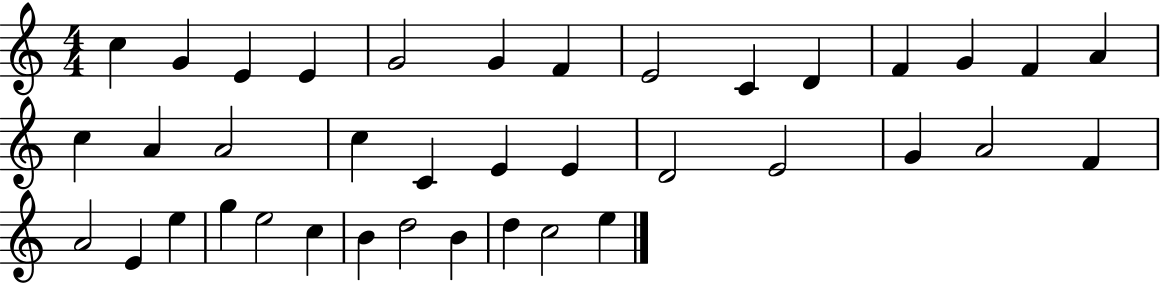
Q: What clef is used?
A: treble